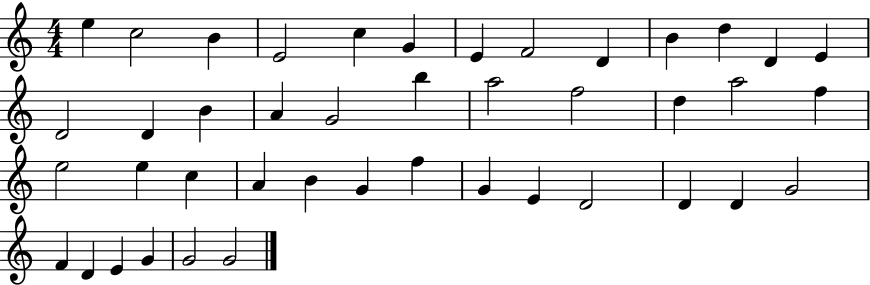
{
  \clef treble
  \numericTimeSignature
  \time 4/4
  \key c \major
  e''4 c''2 b'4 | e'2 c''4 g'4 | e'4 f'2 d'4 | b'4 d''4 d'4 e'4 | \break d'2 d'4 b'4 | a'4 g'2 b''4 | a''2 f''2 | d''4 a''2 f''4 | \break e''2 e''4 c''4 | a'4 b'4 g'4 f''4 | g'4 e'4 d'2 | d'4 d'4 g'2 | \break f'4 d'4 e'4 g'4 | g'2 g'2 | \bar "|."
}